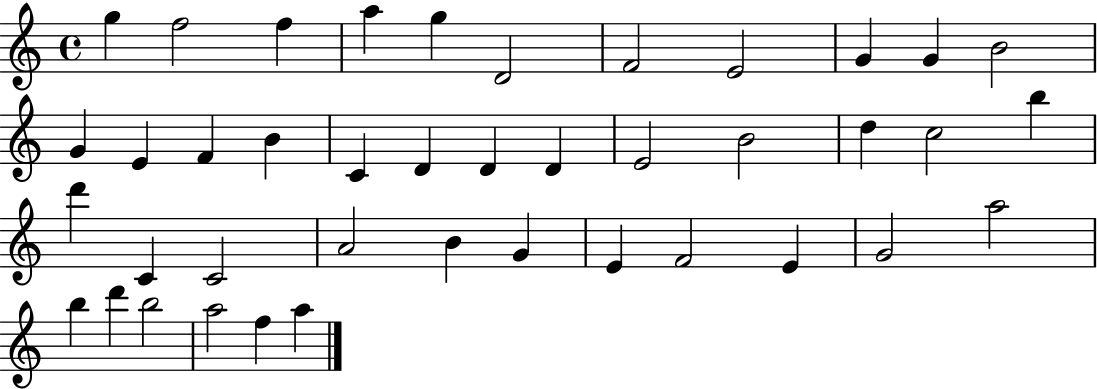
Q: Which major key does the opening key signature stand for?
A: C major